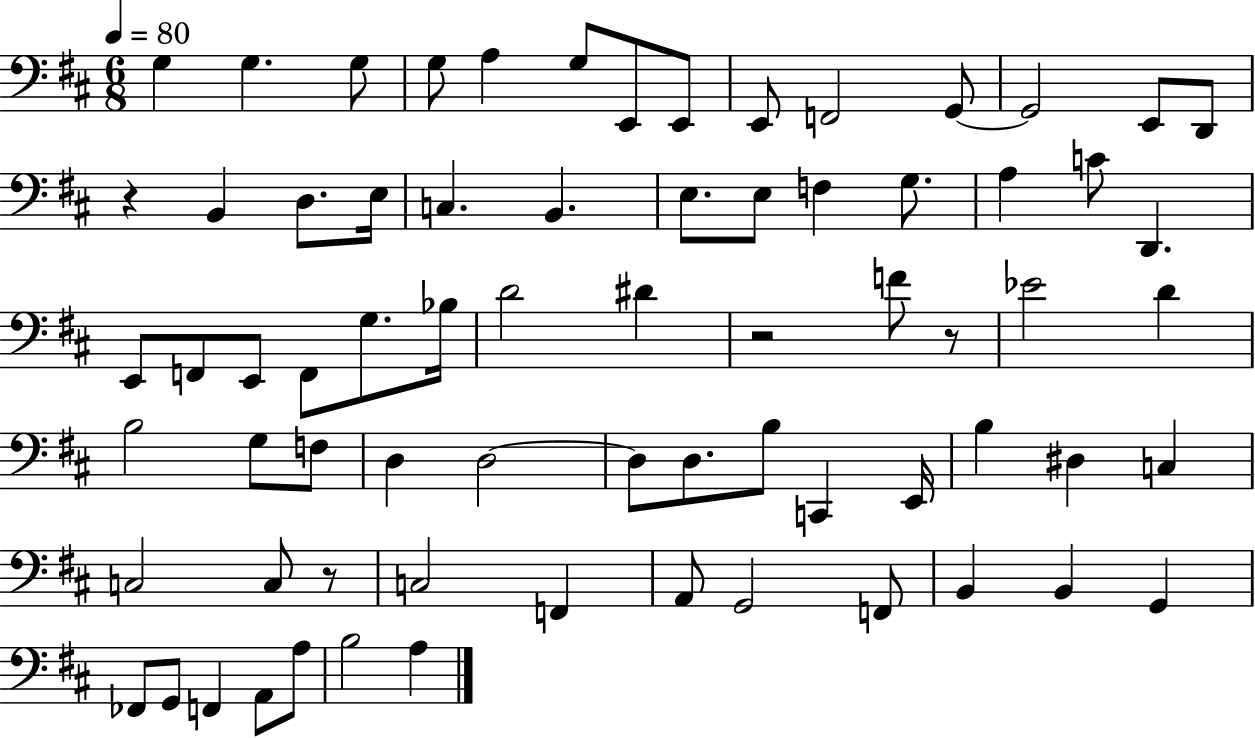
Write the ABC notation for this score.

X:1
T:
M:6/8
L:1/8
Q:1/4=80
K:D clef=bass
G,2 G,3 G, | G, A,2 G, E,, E,, | E,, =F,,4 G,,- | G,,4 E,, D,, |
z2 B,,2 D,3/2 E,/2 | =C,3 B,,3 | E,3/2 E, =F,2 G,3/2 | A,2 =C D,,3 |
E,, =F,, E,, =F,, G,3/2 _B,/2 | D4 ^D2 | z4 =F z | _E4 D2 |
B,4 G, =F, | D,2 D,4- | D, D,3/2 B, =C,,2 E,,/2 | B,2 ^D,2 =C,2 |
=C,4 =C, z | =C,4 =F,,2 | A,, G,,4 =F,, | B,,2 B,,2 G,,2 |
_F,, G,, =F,,2 A,, A, | B,4 A,2 |]